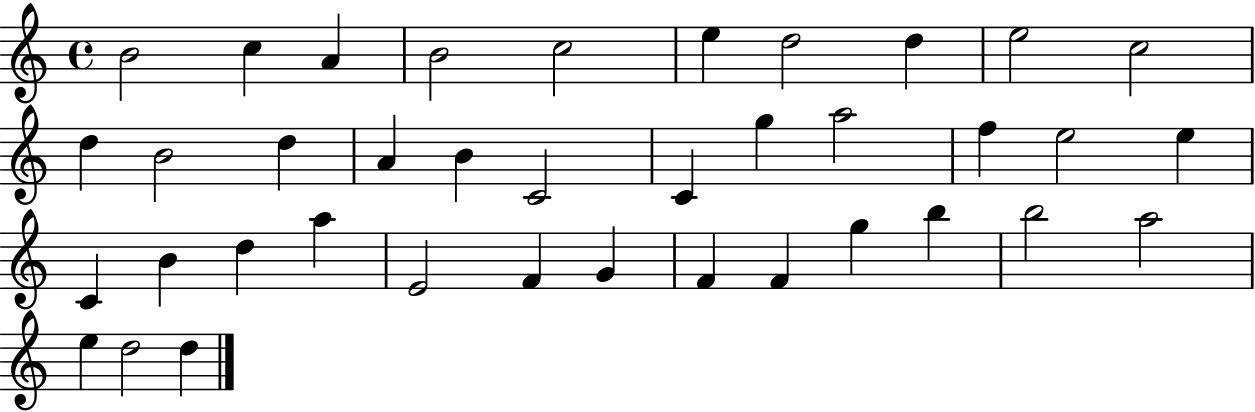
B4/h C5/q A4/q B4/h C5/h E5/q D5/h D5/q E5/h C5/h D5/q B4/h D5/q A4/q B4/q C4/h C4/q G5/q A5/h F5/q E5/h E5/q C4/q B4/q D5/q A5/q E4/h F4/q G4/q F4/q F4/q G5/q B5/q B5/h A5/h E5/q D5/h D5/q